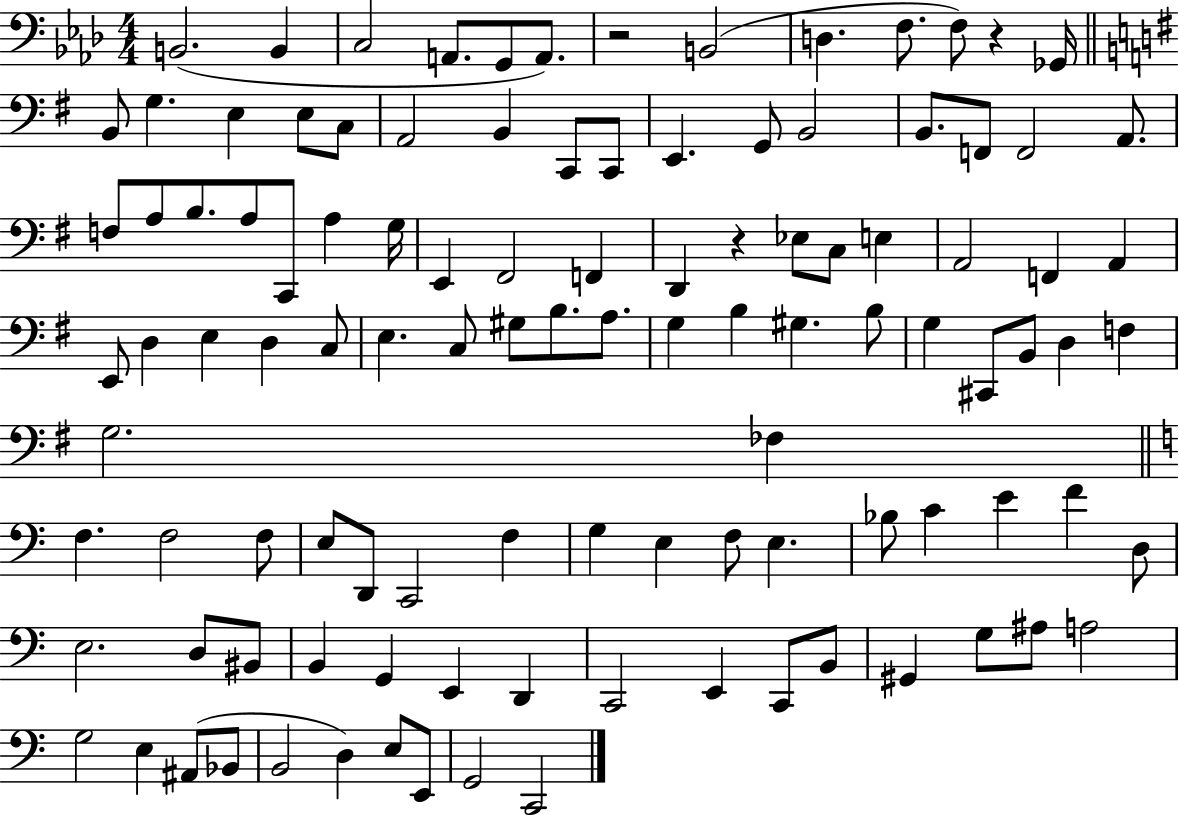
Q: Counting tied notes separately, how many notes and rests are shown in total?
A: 109